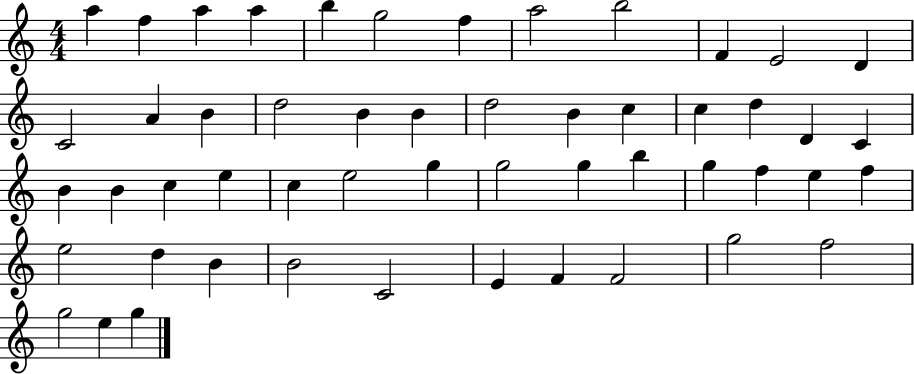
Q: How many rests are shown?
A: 0